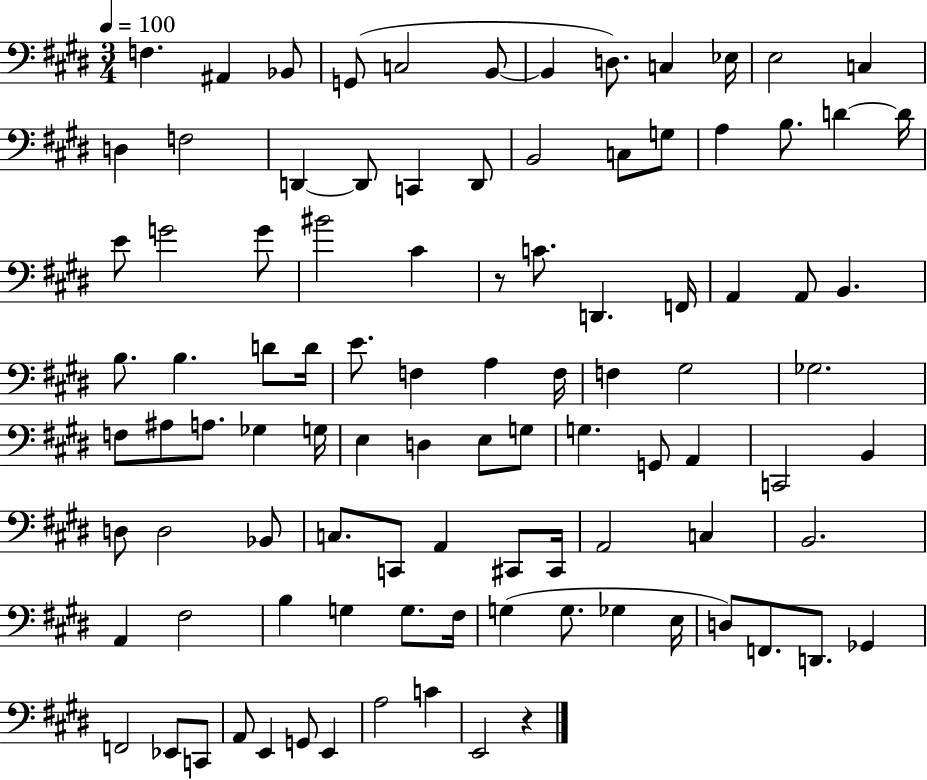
X:1
T:
M:3/4
L:1/8
Q:1/4=100
K:E clef=bass
=F,3 ^A,,2 _B,, | (=G,, =C,4 B,,- | B,,2 =D,3/2) =C,2 _E,/2 | E,4 =C,2 |
=D,2 =F,4 | =D,,2- =D,, =C,,2 =D,, | B,,4 =C, =G, | A,2 B,3/2 =D2- =D/2 |
E =G4 =G | ^B4 C2 | z =C3/2 =D,,3 =F,,/2 | A,,2 A,, B,,3 |
B,3/2 B,3 =D =D/2 | E3/2 =F,2 A,2 =F,/2 | =F,2 G,4 | _G,6 |
=F, ^A, =A,3/2 _G,2 =G,/2 | E,2 =D,2 E, =G, | =G,3 =G,, A,,2 | =C,,4 B,,2 |
=D, =D,4 _B,, | =C,3/2 =C,, A,,2 ^C,, ^C,,/2 | A,,4 =C,2 | B,,6 |
A,,2 F,4 | B,2 =G,2 =G,3/2 F,/2 | (=G,2 =G,3/2 _G,2 E,/2 | =D,) =F,,3/2 =D,,3/2 _G,,2 |
=F,,4 _E,, =C,, | A,, E,,2 =G,, E,,2 | A,4 =C2 | E,,4 z2 |]